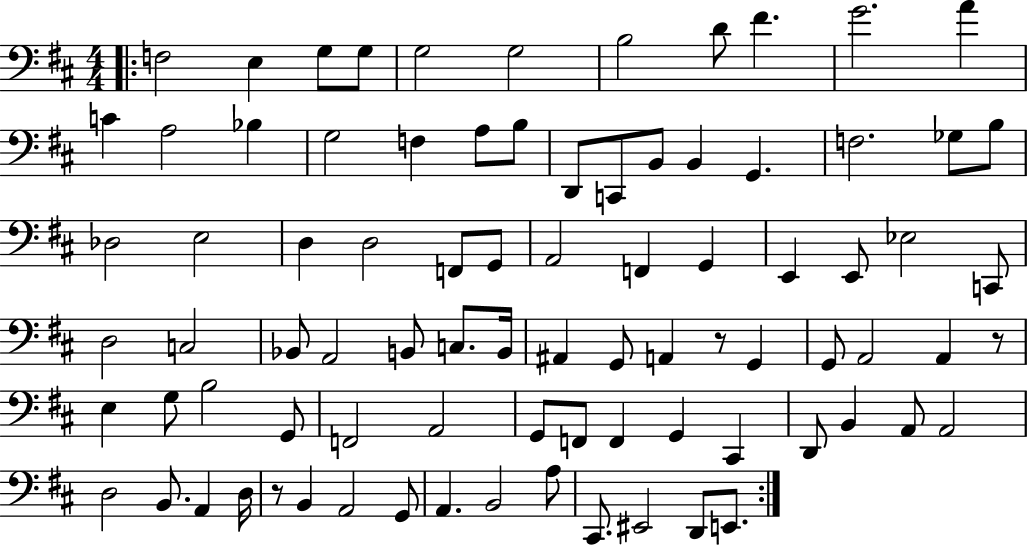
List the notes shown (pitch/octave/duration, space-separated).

F3/h E3/q G3/e G3/e G3/h G3/h B3/h D4/e F#4/q. G4/h. A4/q C4/q A3/h Bb3/q G3/h F3/q A3/e B3/e D2/e C2/e B2/e B2/q G2/q. F3/h. Gb3/e B3/e Db3/h E3/h D3/q D3/h F2/e G2/e A2/h F2/q G2/q E2/q E2/e Eb3/h C2/e D3/h C3/h Bb2/e A2/h B2/e C3/e. B2/s A#2/q G2/e A2/q R/e G2/q G2/e A2/h A2/q R/e E3/q G3/e B3/h G2/e F2/h A2/h G2/e F2/e F2/q G2/q C#2/q D2/e B2/q A2/e A2/h D3/h B2/e. A2/q D3/s R/e B2/q A2/h G2/e A2/q. B2/h A3/e C#2/e. E#2/h D2/e E2/e.